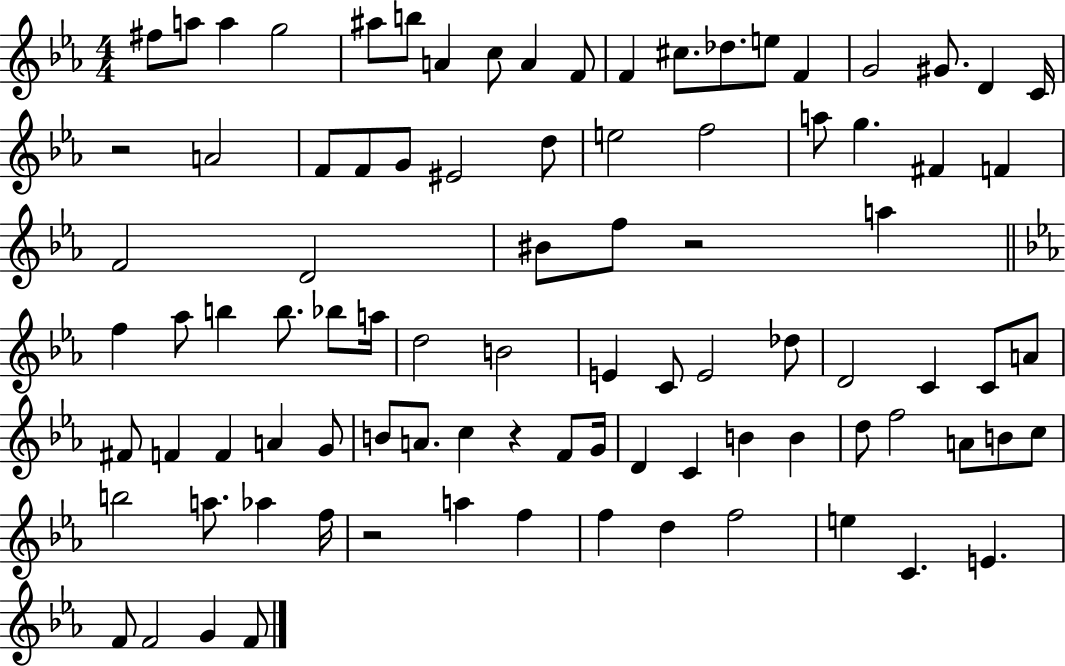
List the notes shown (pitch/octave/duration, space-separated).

F#5/e A5/e A5/q G5/h A#5/e B5/e A4/q C5/e A4/q F4/e F4/q C#5/e. Db5/e. E5/e F4/q G4/h G#4/e. D4/q C4/s R/h A4/h F4/e F4/e G4/e E#4/h D5/e E5/h F5/h A5/e G5/q. F#4/q F4/q F4/h D4/h B#4/e F5/e R/h A5/q F5/q Ab5/e B5/q B5/e. Bb5/e A5/s D5/h B4/h E4/q C4/e E4/h Db5/e D4/h C4/q C4/e A4/e F#4/e F4/q F4/q A4/q G4/e B4/e A4/e. C5/q R/q F4/e G4/s D4/q C4/q B4/q B4/q D5/e F5/h A4/e B4/e C5/e B5/h A5/e. Ab5/q F5/s R/h A5/q F5/q F5/q D5/q F5/h E5/q C4/q. E4/q. F4/e F4/h G4/q F4/e